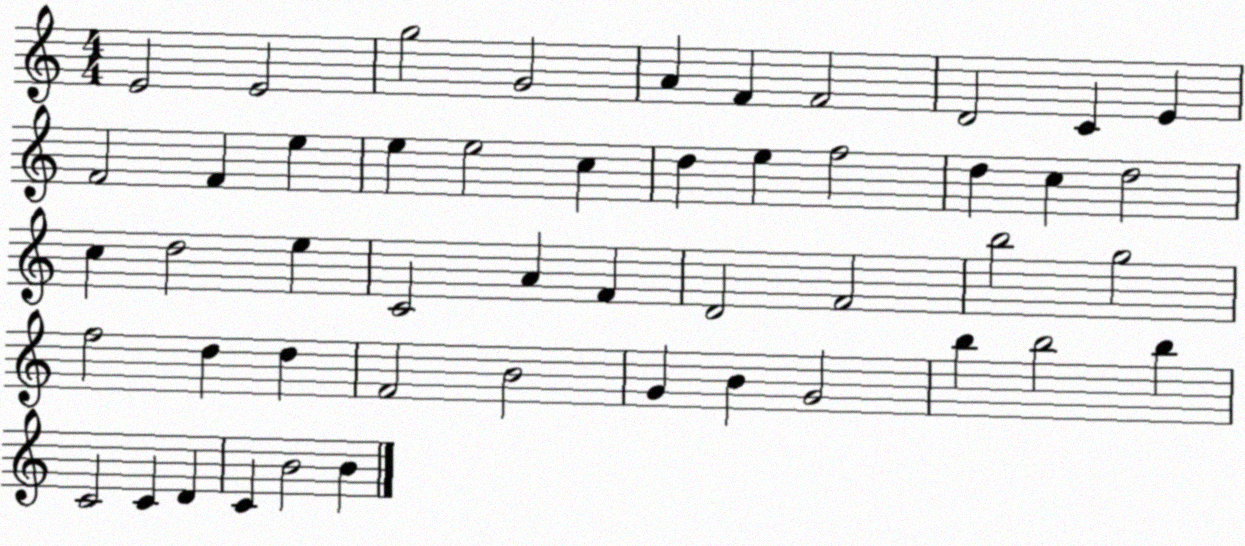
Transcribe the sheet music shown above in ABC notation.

X:1
T:
M:4/4
L:1/8
K:C
E4 E4 | g4 G4 | A2 F2 F4 | D4 C2 E2 |
F4 F2 e2 | e2 e4 c2 | d2 e2 f4 | d2 c2 d4 |
c2 d4 e2 | C4 A2 F2 | D4 F4 | b4 g4 |
f4 d2 d2 | F4 B4 | G2 B2 G4 | b2 b4 b2 |
C4 C2 D2 | C2 B4 B2 |]